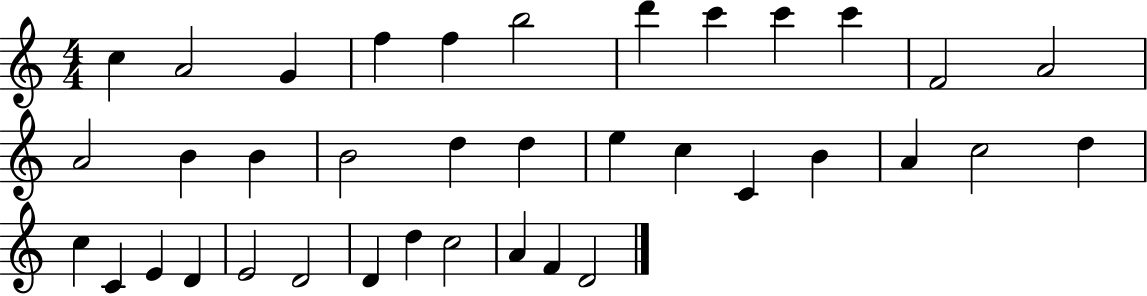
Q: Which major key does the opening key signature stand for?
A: C major